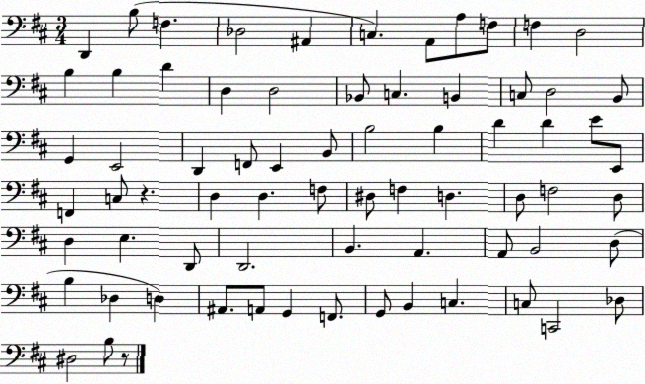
X:1
T:
M:3/4
L:1/8
K:D clef=bass
D,,2 (B, =F,3 | _D,4 ^A,,2 | =C,3) A,, A, =F, | =F,2 D,4 |
B,2 B,2 D2 | D,2 D,4 | _B,, =C,3 =B,,2 | =C, D,4 B,, |
G,,2 E,,4 | D,,2 =F,, E,,2 B,, | B,4 B,2 | D2 D2 E E,, |
=F,,2 =C, z3 | D,2 D,3 =F, | ^D, =F,2 =D,3 | D, =F,4 D, |
D,2 E,3 D,, | D,,6 | B,,3 A,,3 | A,, B,,4 (D, |
B,2 _D,2 =D,2) | ^A,,3/2 =A,, G,,2 =F,,3/2 | G,, B,,2 =C,3 | =C, =C,,4 _D, |
^D,4 B, z |]